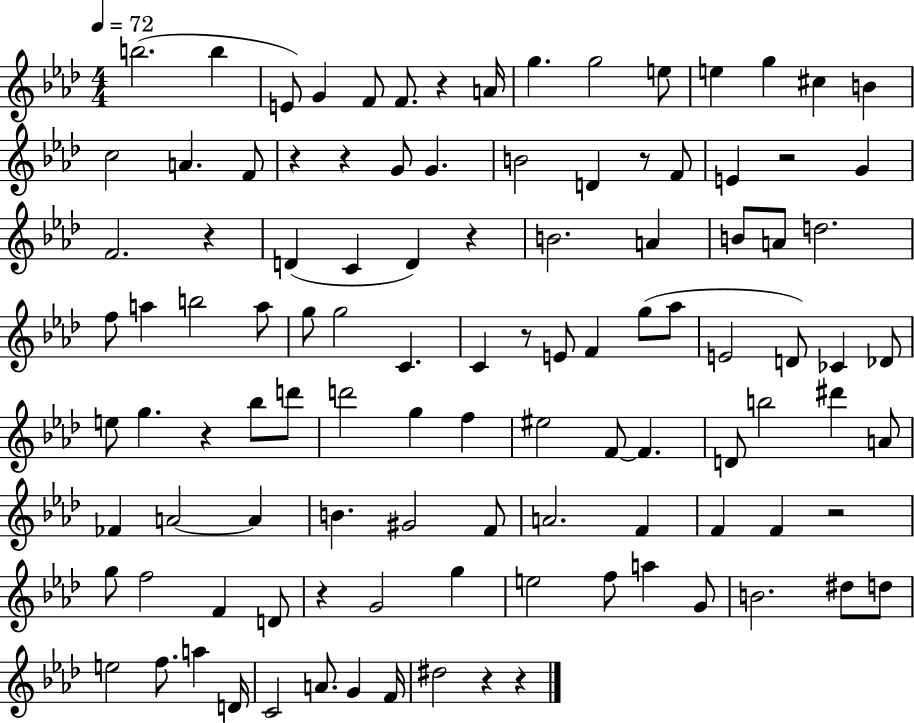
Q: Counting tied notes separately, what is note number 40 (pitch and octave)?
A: C4